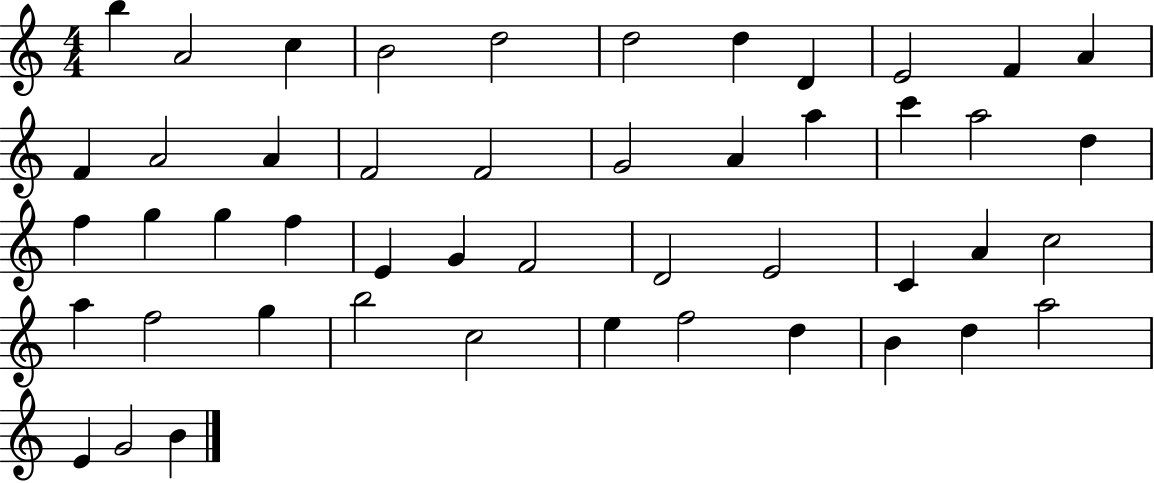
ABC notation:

X:1
T:
M:4/4
L:1/8
K:C
b2 A4 c2 | B4 d4 | d4 d2 D2 | E4 F2 A2 |
F2 A4 A2 | F4 F4 | G4 A2 a2 | c'2 a4 d2 |
f2 g2 g2 f2 | E2 G2 F4 | D4 E4 | C2 A2 c4 |
a2 f4 g2 | b4 c4 | e2 f4 d2 | B2 d2 a4 |
E2 G4 B2 |]